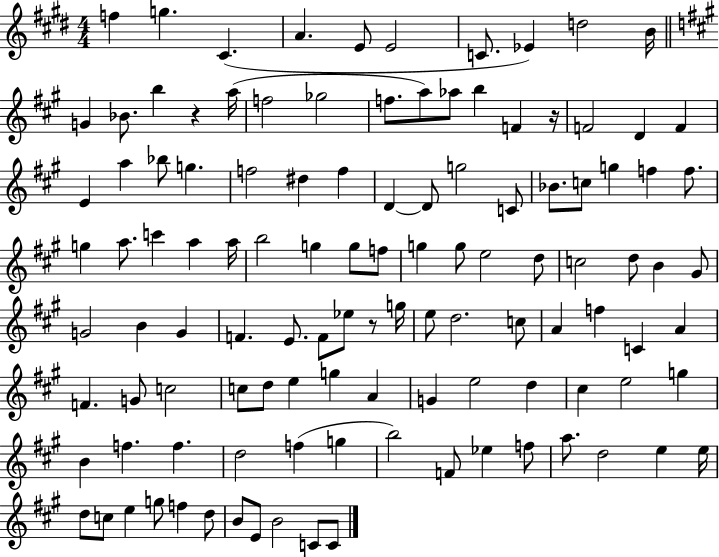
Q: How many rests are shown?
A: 3